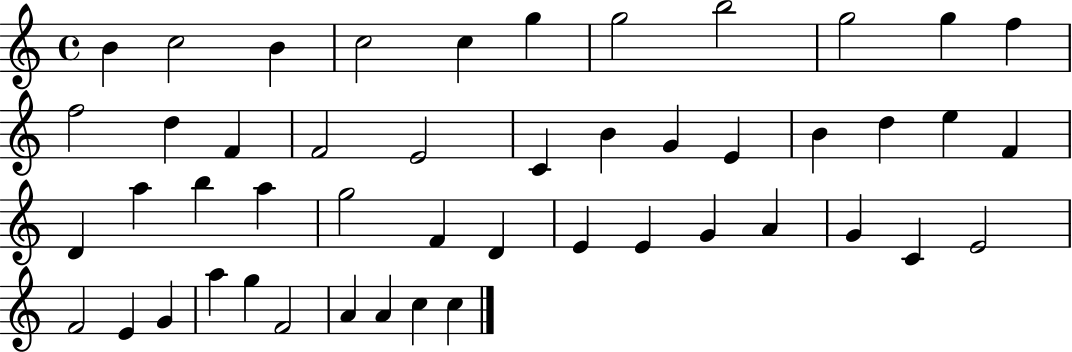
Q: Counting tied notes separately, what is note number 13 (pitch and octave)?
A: D5